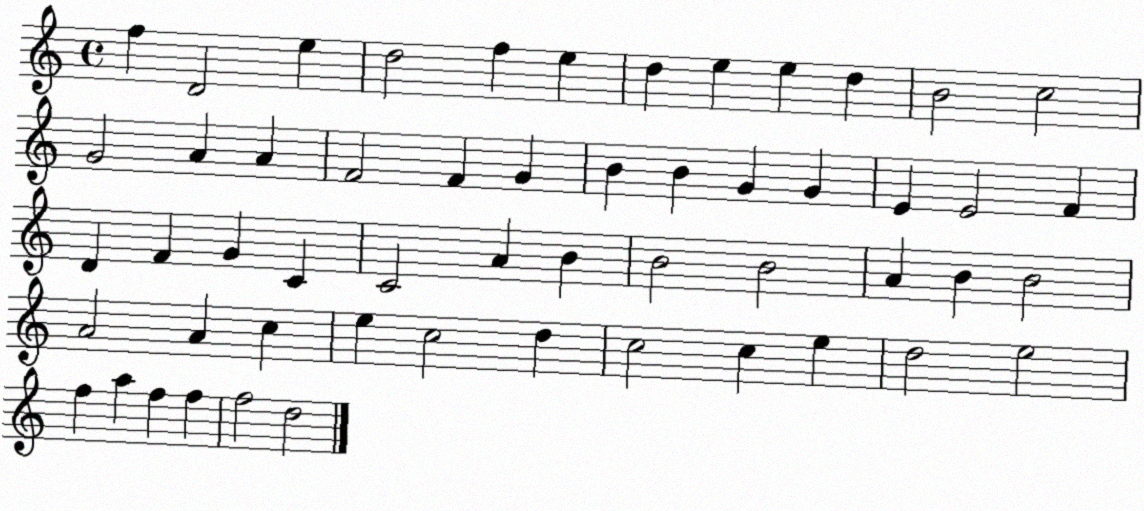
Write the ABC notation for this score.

X:1
T:
M:C
L:1/8
K:C
f2 D4 e2 | d4 f2 e2 | d2 e2 e2 d2 | B4 c4 |
G4 A2 A2 | F4 F2 G2 | B2 B2 G2 G2 | E2 E4 F2 |
D2 F2 G2 C2 | C4 A2 B2 | B4 B4 | A2 B2 B4 |
A4 A2 c2 | e2 c4 d2 | c4 c2 e2 | d4 e4 |
f2 a2 f2 f2 | f4 d4 |]